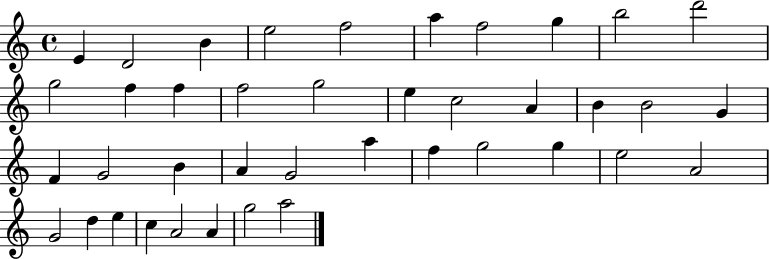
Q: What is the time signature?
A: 4/4